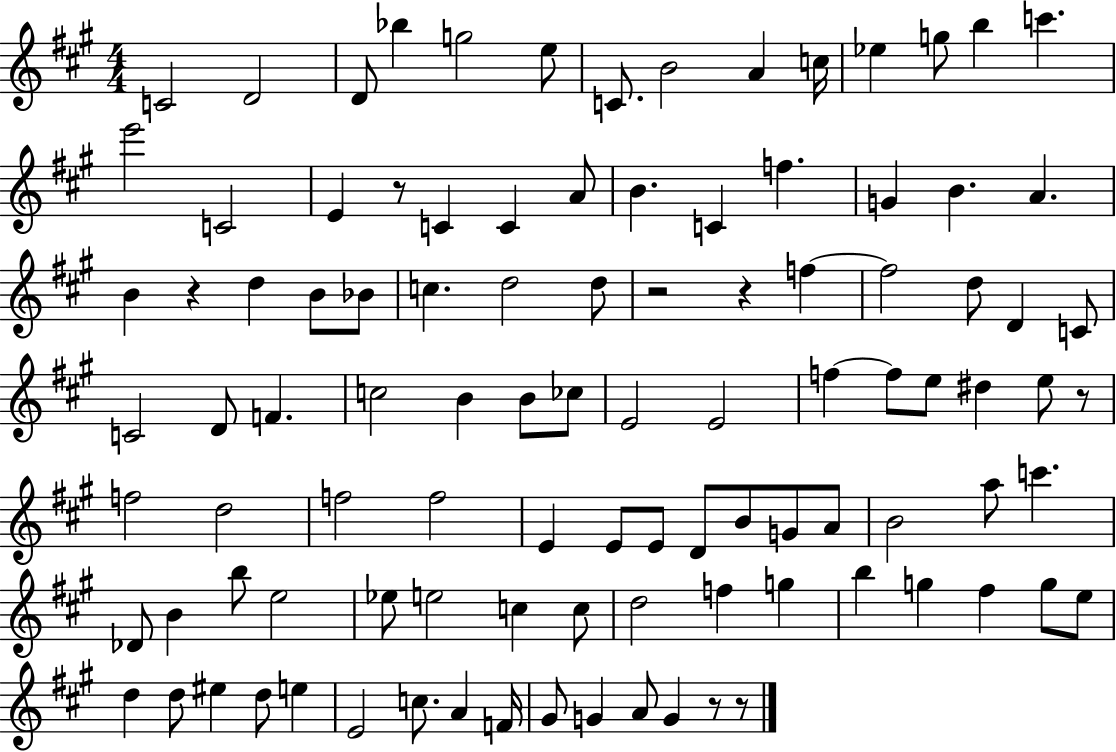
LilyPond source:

{
  \clef treble
  \numericTimeSignature
  \time 4/4
  \key a \major
  c'2 d'2 | d'8 bes''4 g''2 e''8 | c'8. b'2 a'4 c''16 | ees''4 g''8 b''4 c'''4. | \break e'''2 c'2 | e'4 r8 c'4 c'4 a'8 | b'4. c'4 f''4. | g'4 b'4. a'4. | \break b'4 r4 d''4 b'8 bes'8 | c''4. d''2 d''8 | r2 r4 f''4~ | f''2 d''8 d'4 c'8 | \break c'2 d'8 f'4. | c''2 b'4 b'8 ces''8 | e'2 e'2 | f''4~ f''8 e''8 dis''4 e''8 r8 | \break f''2 d''2 | f''2 f''2 | e'4 e'8 e'8 d'8 b'8 g'8 a'8 | b'2 a''8 c'''4. | \break des'8 b'4 b''8 e''2 | ees''8 e''2 c''4 c''8 | d''2 f''4 g''4 | b''4 g''4 fis''4 g''8 e''8 | \break d''4 d''8 eis''4 d''8 e''4 | e'2 c''8. a'4 f'16 | gis'8 g'4 a'8 g'4 r8 r8 | \bar "|."
}